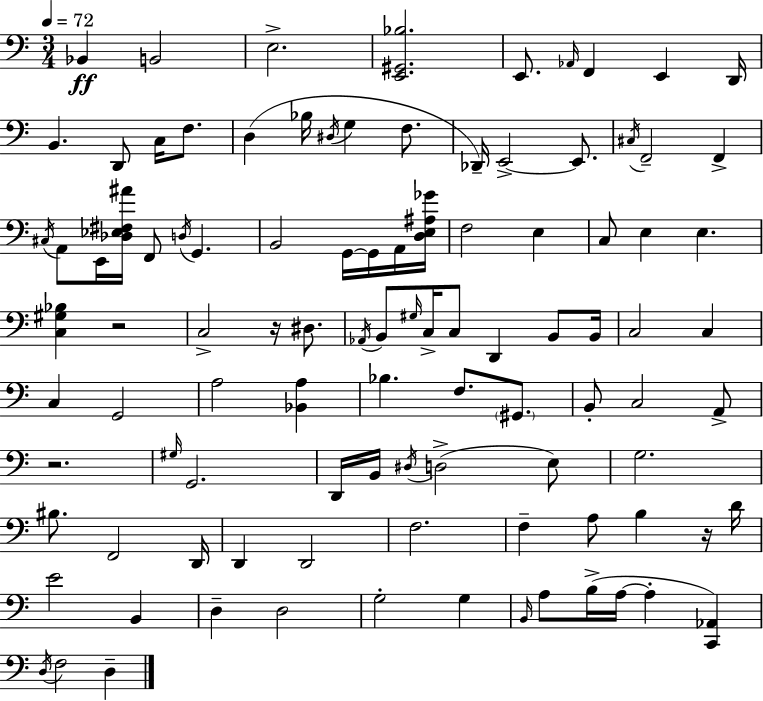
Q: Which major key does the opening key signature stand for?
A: C major